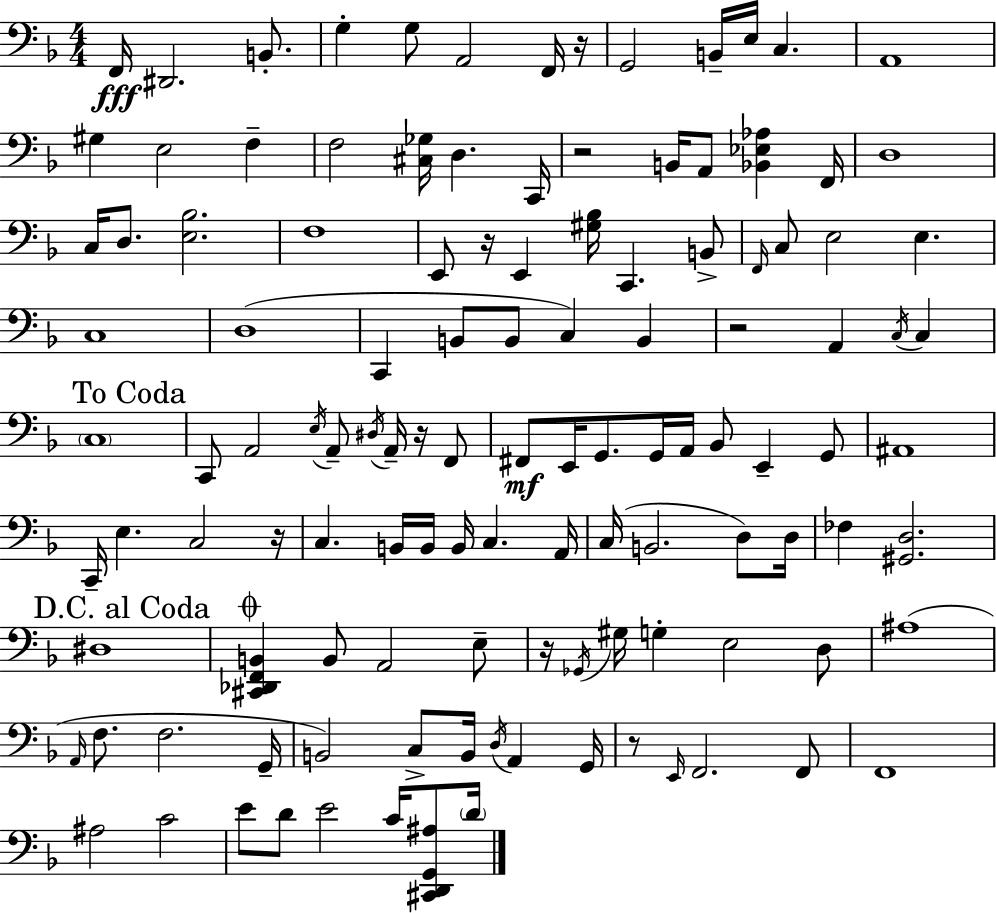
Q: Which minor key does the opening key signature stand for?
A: D minor